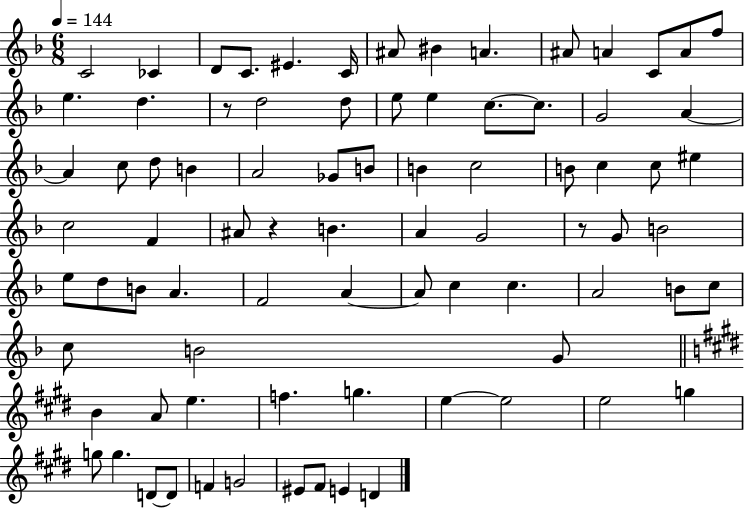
C4/h Cb4/q D4/e C4/e. E#4/q. C4/s A#4/e B#4/q A4/q. A#4/e A4/q C4/e A4/e F5/e E5/q. D5/q. R/e D5/h D5/e E5/e E5/q C5/e. C5/e. G4/h A4/q A4/q C5/e D5/e B4/q A4/h Gb4/e B4/e B4/q C5/h B4/e C5/q C5/e E#5/q C5/h F4/q A#4/e R/q B4/q. A4/q G4/h R/e G4/e B4/h E5/e D5/e B4/e A4/q. F4/h A4/q A4/e C5/q C5/q. A4/h B4/e C5/e C5/e B4/h G4/e B4/q A4/e E5/q. F5/q. G5/q. E5/q E5/h E5/h G5/q G5/e G5/q. D4/e D4/e F4/q G4/h E#4/e F#4/e E4/q D4/q